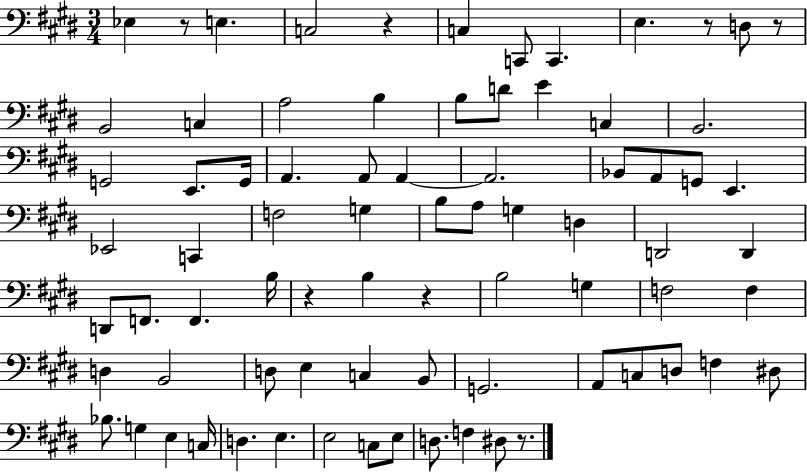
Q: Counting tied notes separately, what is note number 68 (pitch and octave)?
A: E3